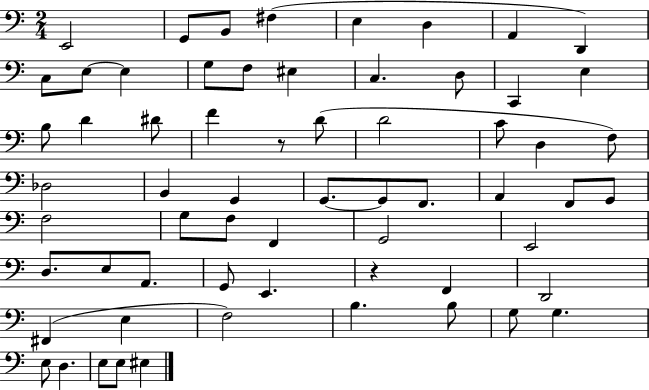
E2/h G2/e B2/e F#3/q E3/q D3/q A2/q D2/q C3/e E3/e E3/q G3/e F3/e E#3/q C3/q. D3/e C2/q E3/q B3/e D4/q D#4/e F4/q R/e D4/e D4/h C4/e D3/q F3/e Db3/h B2/q G2/q G2/e. G2/e F2/e. A2/q F2/e G2/e F3/h G3/e F3/e F2/q G2/h E2/h D3/e. E3/e A2/e. G2/e E2/q. R/q F2/q D2/h F#2/q E3/q F3/h B3/q. B3/e G3/e G3/q. E3/e D3/q. E3/e E3/e E#3/q